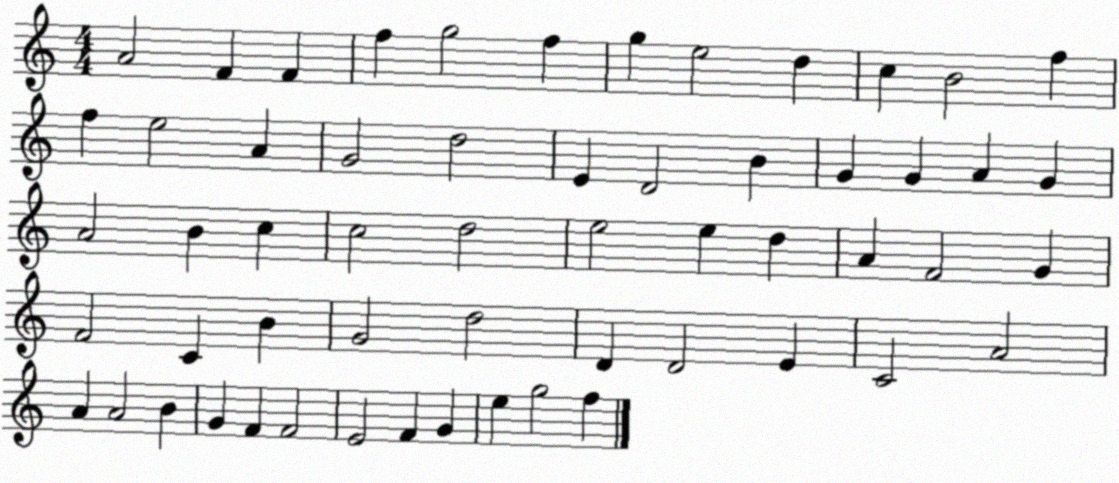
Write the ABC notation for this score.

X:1
T:
M:4/4
L:1/8
K:C
A4 F2 F2 | f2 g4 f2 | g2 e4 d2 | c2 B4 f2 |
f2 e4 A2 | G4 d4 | E2 D4 B2 | G2 G2 A2 G2 |
A4 B2 c2 | c4 d4 | e4 e2 d2 | A2 F4 G2 |
F4 C2 B2 | G4 d4 | D2 D4 E2 | C4 A4 |
A2 A4 B2 | G2 F2 F4 | E4 F2 G2 | e2 g4 f2 |]